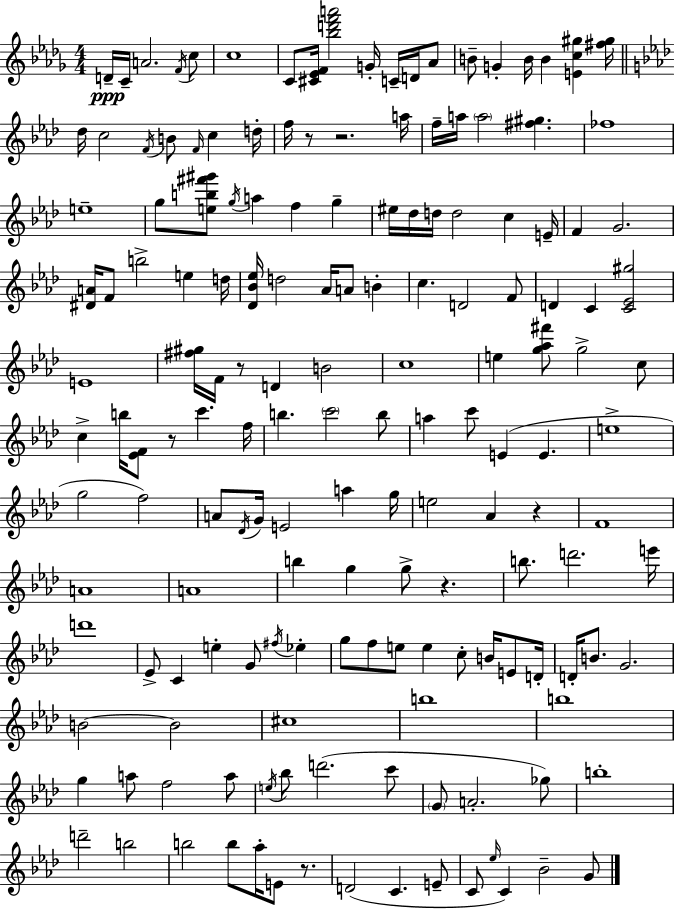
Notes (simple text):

D4/s C4/s A4/h. {F4/s} C5/e C5/w C4/e [C#4,Eb4,F4]/s [Bb5,D6,F6,A6]/h G4/s C4/s D4/s Ab4/e B4/e G4/q B4/s B4/q [E4,C5,G#5]/q [F#5,G#5]/s Db5/s C5/h {F4/s} B4/e {F4/s} C5/q D5/s F5/s R/e R/h. A5/s F5/s A5/s A5/h [F#5,G#5]/q. Fb5/w E5/w G5/e [E5,B5,F#6,G#6]/e {G5/s} A5/q F5/q G5/q E#5/s Db5/s D5/s D5/h C5/q E4/s F4/q G4/h. [D#4,A4]/s F4/e B5/h E5/q D5/s [Db4,Bb4,Eb5]/s D5/h Ab4/s A4/e B4/q C5/q. D4/h F4/e D4/q C4/q [C4,Eb4,G#5]/h E4/w [F#5,G#5]/s F4/s R/e D4/q B4/h C5/w E5/q [G5,Ab5,F#6]/e G5/h C5/e C5/q B5/s [Eb4,F4]/e R/e C6/q. F5/s B5/q. C6/h B5/e A5/q C6/e E4/q E4/q. E5/w G5/h F5/h A4/e {Db4/s} G4/s E4/h A5/q G5/s E5/h Ab4/q R/q F4/w A4/w A4/w B5/q G5/q G5/e R/q. B5/e. D6/h. E6/s D6/w Eb4/e C4/q E5/q G4/e {F#5/s} Eb5/q G5/e F5/e E5/e E5/q C5/e B4/s E4/e D4/s D4/s B4/e. G4/h. B4/h B4/h C#5/w B5/w B5/w G5/q A5/e F5/h A5/e {E5/s} Bb5/e D6/h. C6/e G4/e A4/h. Gb5/e B5/w D6/h B5/h B5/h B5/e Ab5/s E4/e R/e. D4/h C4/q. E4/e C4/e {Eb5/s} C4/q Bb4/h G4/e